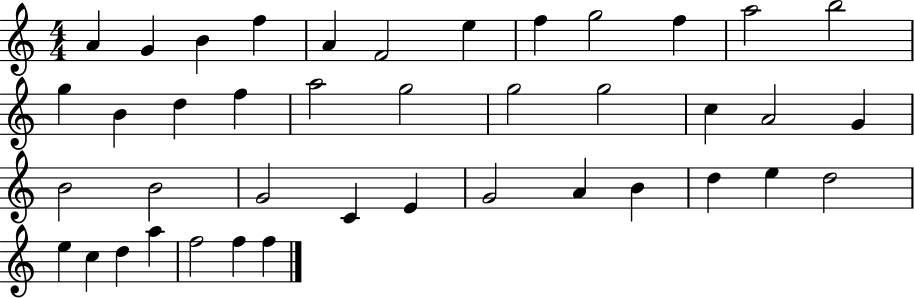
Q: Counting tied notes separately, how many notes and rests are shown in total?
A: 41